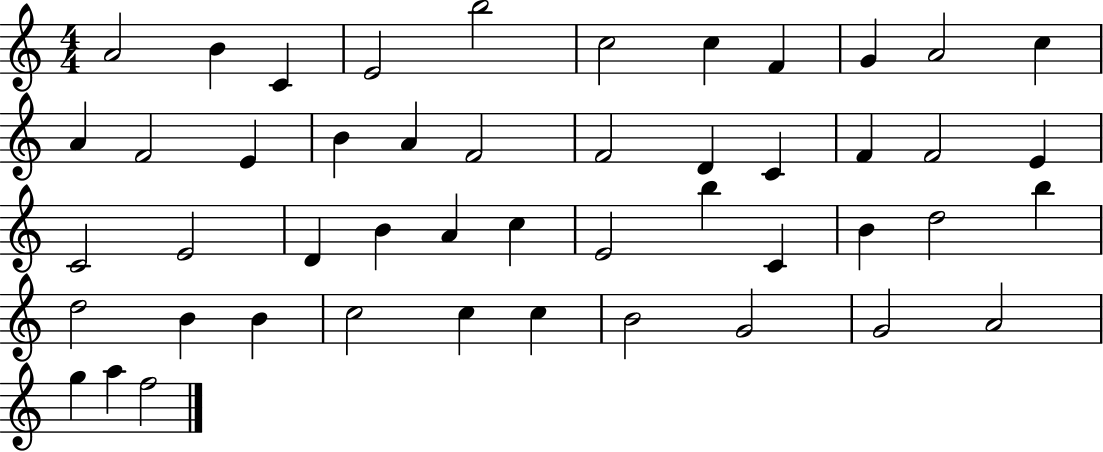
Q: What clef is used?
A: treble